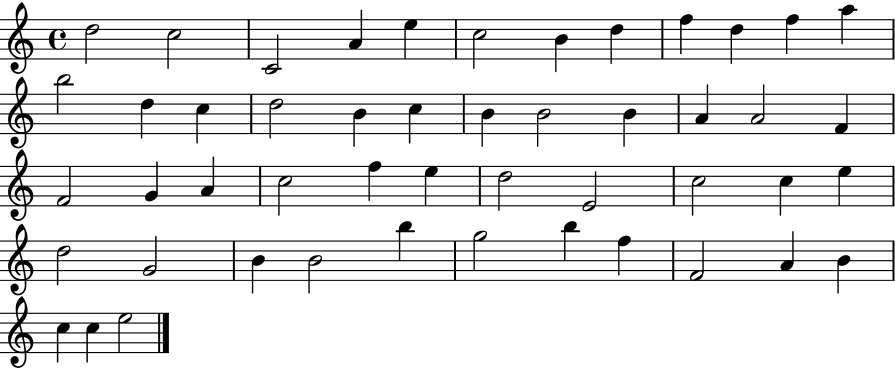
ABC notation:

X:1
T:
M:C
L:1/8
K:C
d4 c4 | C4 A2 e2 | c4 B2 d2 | f2 d2 f2 a2 |
b4 d2 c2 | d4 B2 c2 | B2 B4 B2 | A2 A4 F2 |
F4 G2 A2 | c4 f2 e2 | d4 E4 | c4 c2 e2 |
d4 G4 | B2 B4 b2 | g4 b2 f2 | F4 A2 B2 |
c2 c2 e4 |]